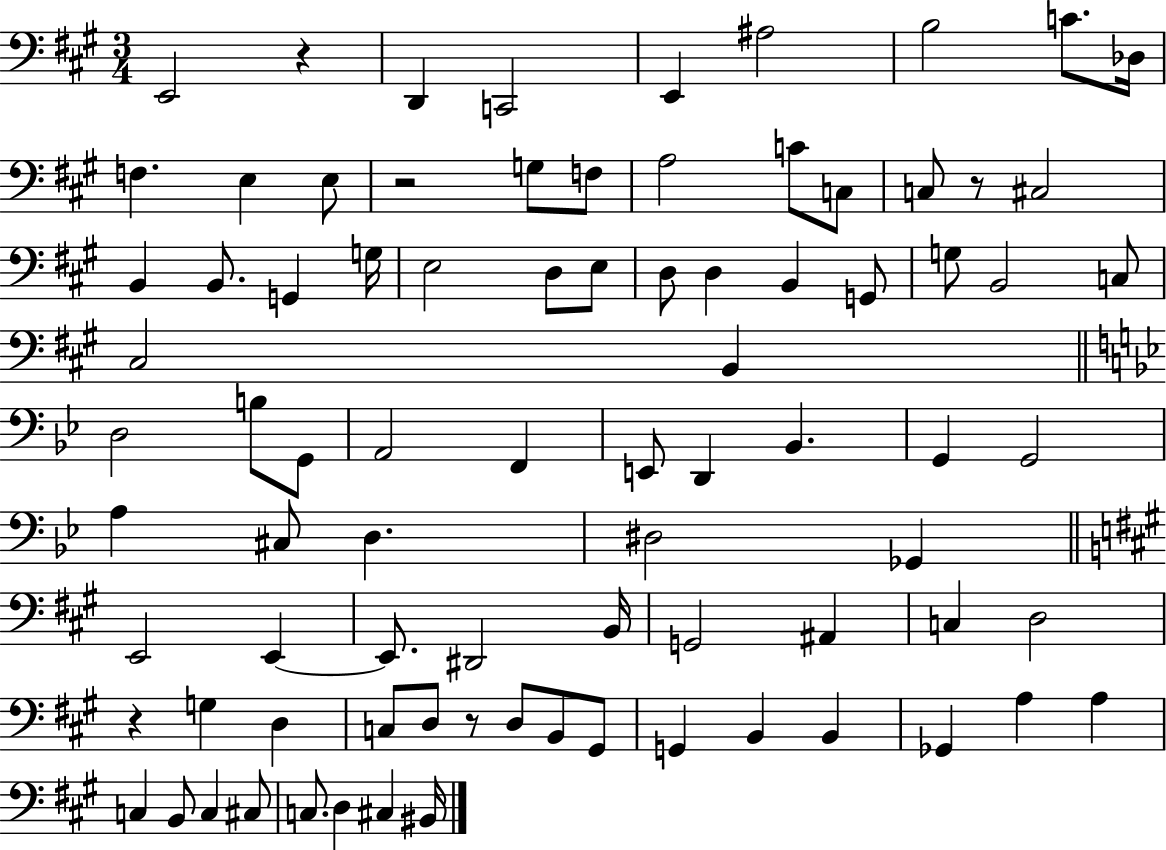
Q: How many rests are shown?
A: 5